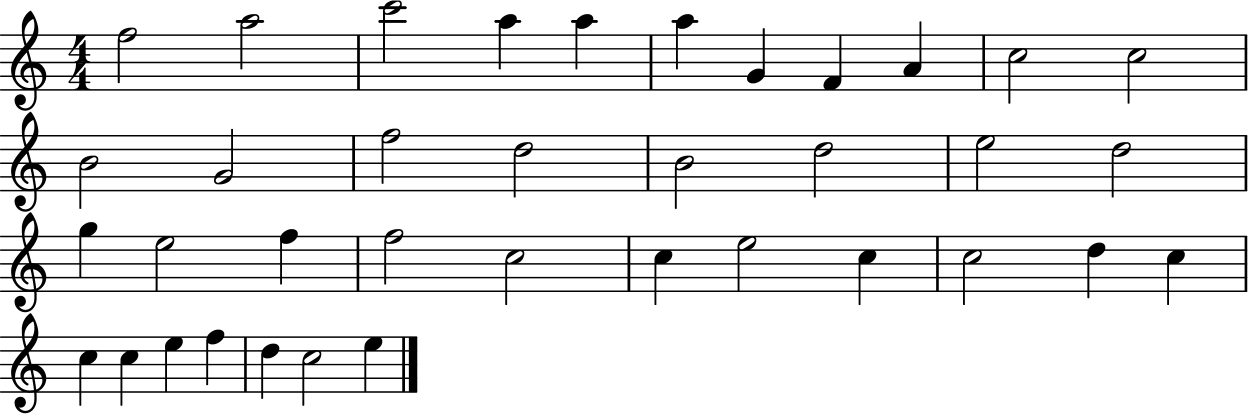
X:1
T:
M:4/4
L:1/8
K:C
f4 a4 | c'4 a2 a2 | a2 G2 F2 A2 | c4 c4 |
B4 G4 | f4 d4 | B4 d4 | e4 d4 |
g2 e4 f2 | f4 c4 | c2 e4 c2 | c4 d2 c2 |
c2 c2 e2 f2 | d2 c4 e2 |]